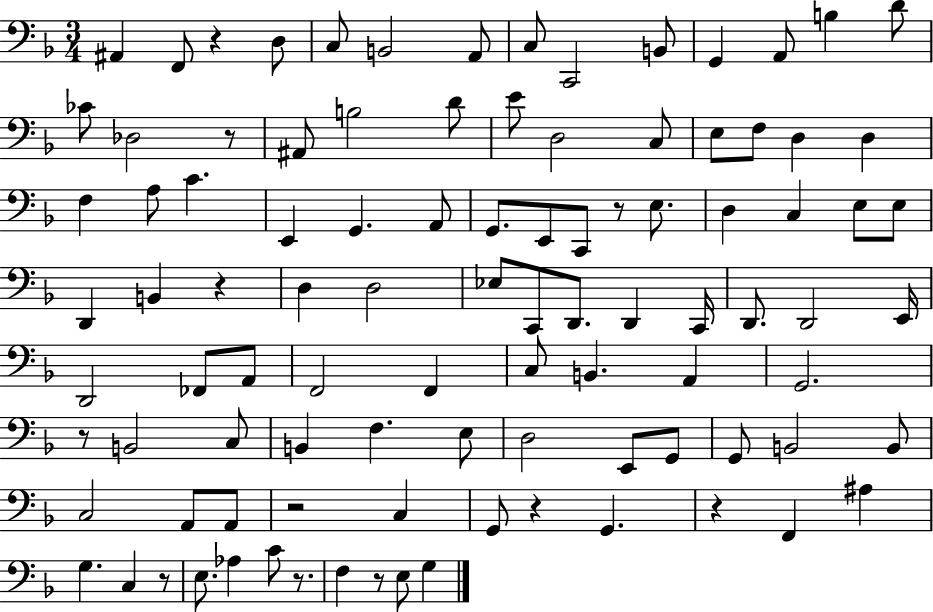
A#2/q F2/e R/q D3/e C3/e B2/h A2/e C3/e C2/h B2/e G2/q A2/e B3/q D4/e Cb4/e Db3/h R/e A#2/e B3/h D4/e E4/e D3/h C3/e E3/e F3/e D3/q D3/q F3/q A3/e C4/q. E2/q G2/q. A2/e G2/e. E2/e C2/e R/e E3/e. D3/q C3/q E3/e E3/e D2/q B2/q R/q D3/q D3/h Eb3/e C2/e D2/e. D2/q C2/s D2/e. D2/h E2/s D2/h Fb2/e A2/e F2/h F2/q C3/e B2/q. A2/q G2/h. R/e B2/h C3/e B2/q F3/q. E3/e D3/h E2/e G2/e G2/e B2/h B2/e C3/h A2/e A2/e R/h C3/q G2/e R/q G2/q. R/q F2/q A#3/q G3/q. C3/q R/e E3/e. Ab3/q C4/e R/e. F3/q R/e E3/e G3/q